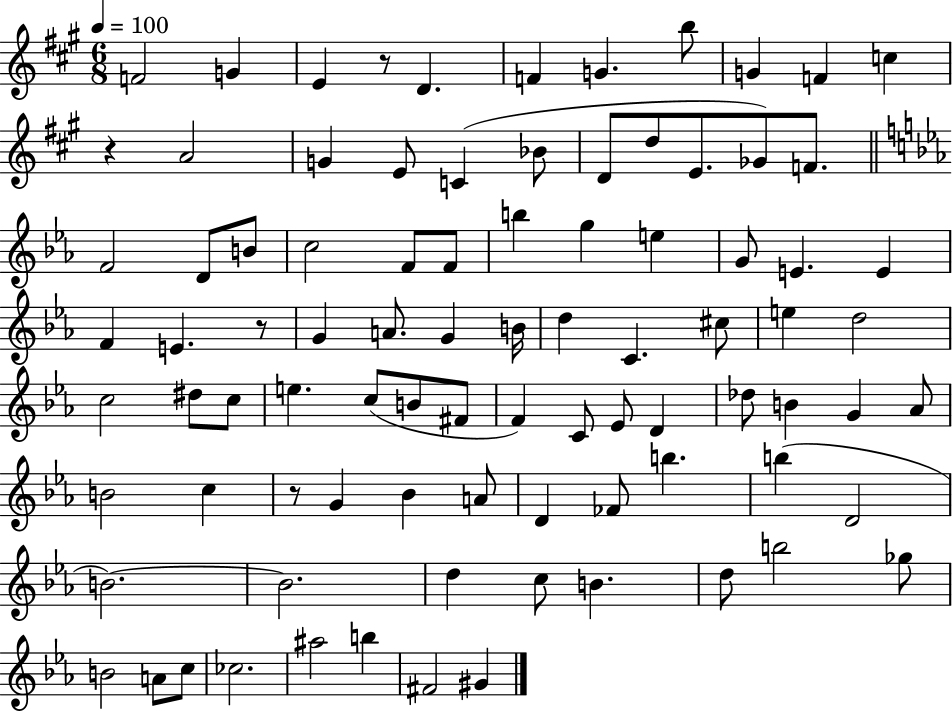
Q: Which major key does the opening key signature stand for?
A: A major